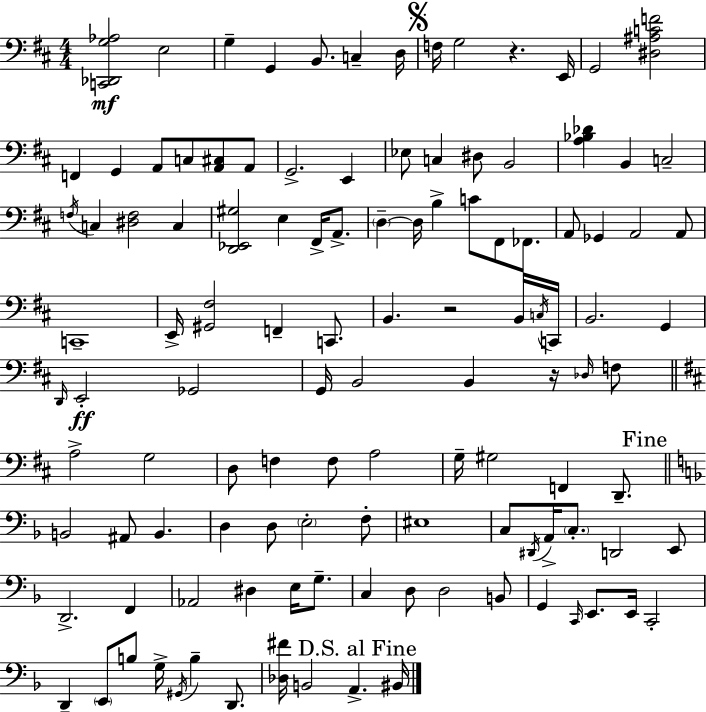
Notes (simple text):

[C2,Db2,G3,Ab3]/h E3/h G3/q G2/q B2/e. C3/q D3/s F3/s G3/h R/q. E2/s G2/h [D#3,A#3,C4,F4]/h F2/q G2/q A2/e C3/e [A2,C#3]/e A2/e G2/h. E2/q Eb3/e C3/q D#3/e B2/h [A3,Bb3,Db4]/q B2/q C3/h {F3/s} C3/q [D#3,F3]/h C3/q [D2,Eb2,G#3]/h E3/q F#2/s A2/e. D3/q D3/s B3/q C4/e F#2/e Fb2/e. A2/e Gb2/q A2/h A2/e C2/w E2/s [G#2,F#3]/h F2/q C2/e. B2/q. R/h B2/s {C3/s} C2/s B2/h. G2/q {D2/s} E2/h Gb2/h G2/s B2/h B2/q R/s {Db3/s} F3/e A3/h G3/h D3/e F3/q F3/e A3/h G3/s G#3/h F2/q D2/e. B2/h A#2/e B2/q. D3/q D3/e E3/h F3/e E#3/w C3/e {D#2/s} A2/s C3/e. D2/h E2/e D2/h. F2/q Ab2/h D#3/q E3/s G3/e. C3/q D3/e D3/h B2/e G2/q {C2/s} E2/e. E2/s C2/h D2/q E2/e B3/e G3/s {G#2/s} B3/q D2/e. [Db3,F#4]/s B2/h A2/q. B#2/s